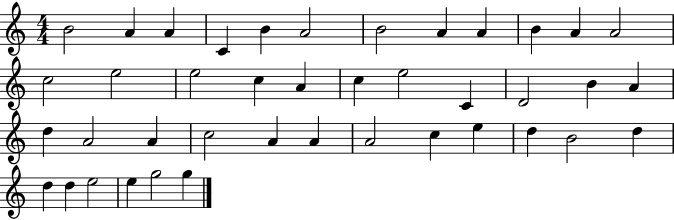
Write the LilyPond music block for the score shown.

{
  \clef treble
  \numericTimeSignature
  \time 4/4
  \key c \major
  b'2 a'4 a'4 | c'4 b'4 a'2 | b'2 a'4 a'4 | b'4 a'4 a'2 | \break c''2 e''2 | e''2 c''4 a'4 | c''4 e''2 c'4 | d'2 b'4 a'4 | \break d''4 a'2 a'4 | c''2 a'4 a'4 | a'2 c''4 e''4 | d''4 b'2 d''4 | \break d''4 d''4 e''2 | e''4 g''2 g''4 | \bar "|."
}